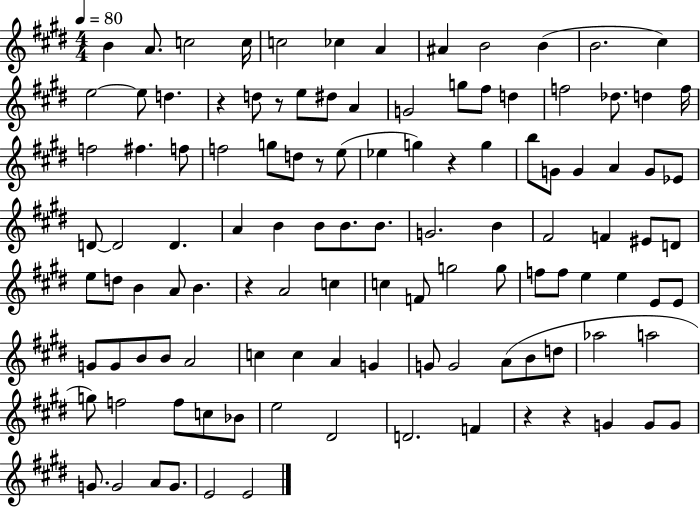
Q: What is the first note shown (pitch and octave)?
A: B4